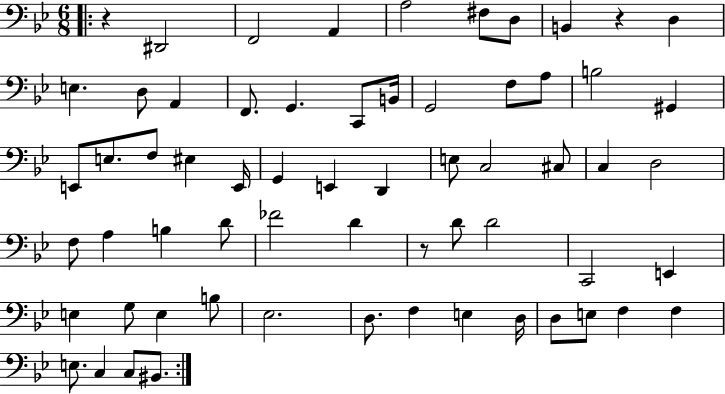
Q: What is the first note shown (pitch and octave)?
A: D#2